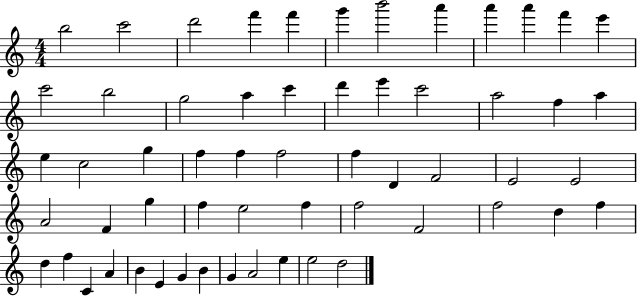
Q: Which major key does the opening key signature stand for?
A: C major